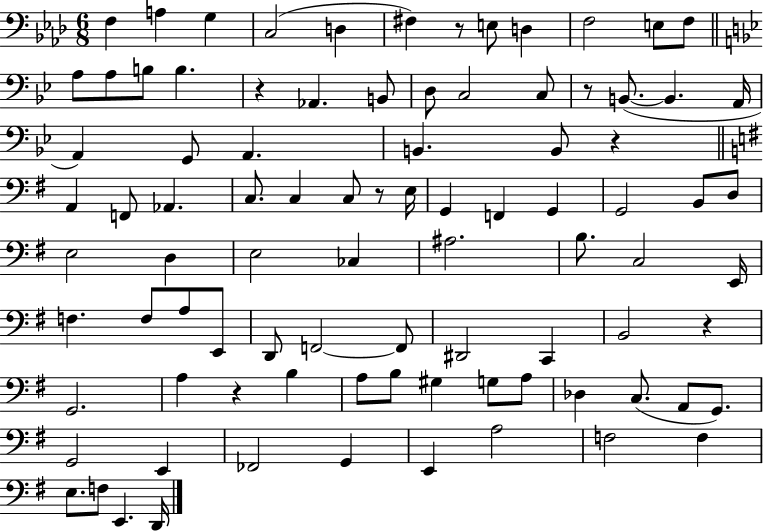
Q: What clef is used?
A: bass